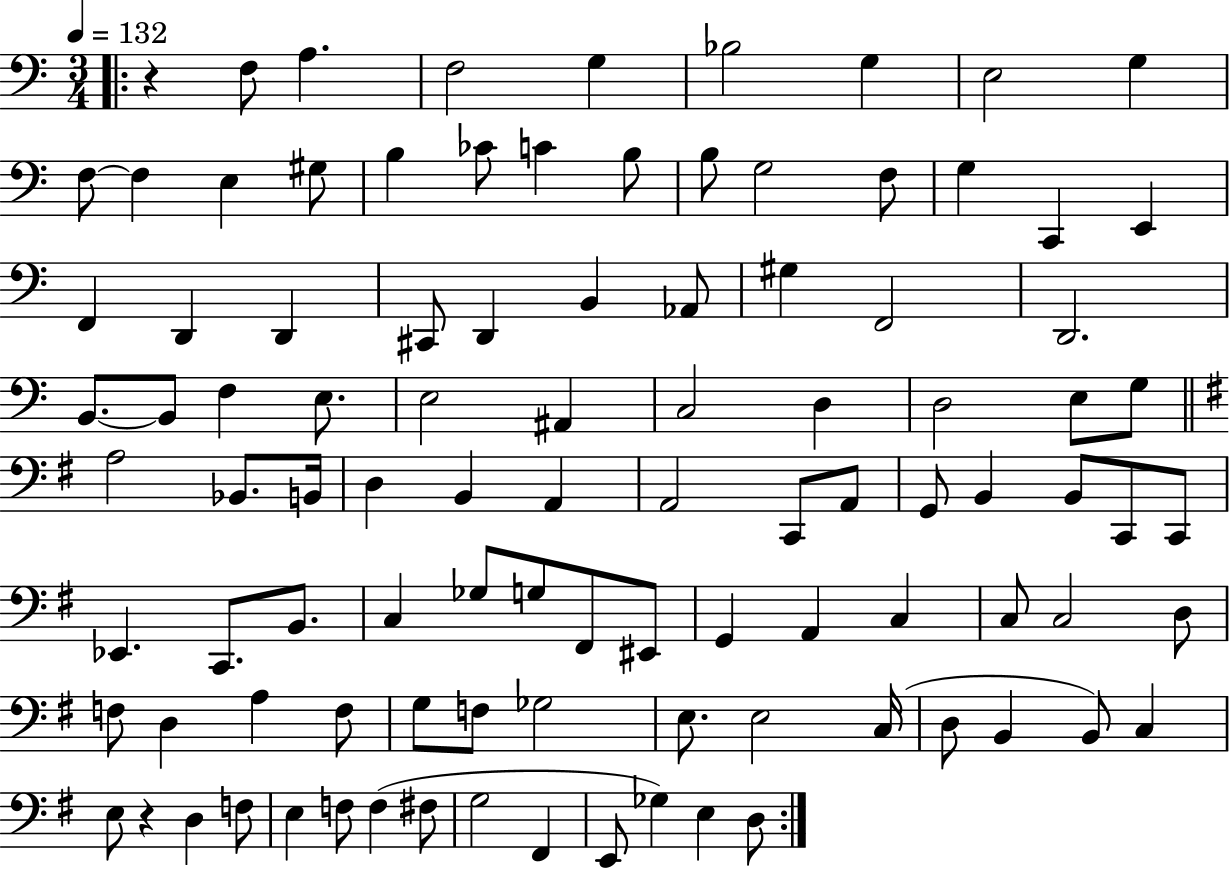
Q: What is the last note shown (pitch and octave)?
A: D3